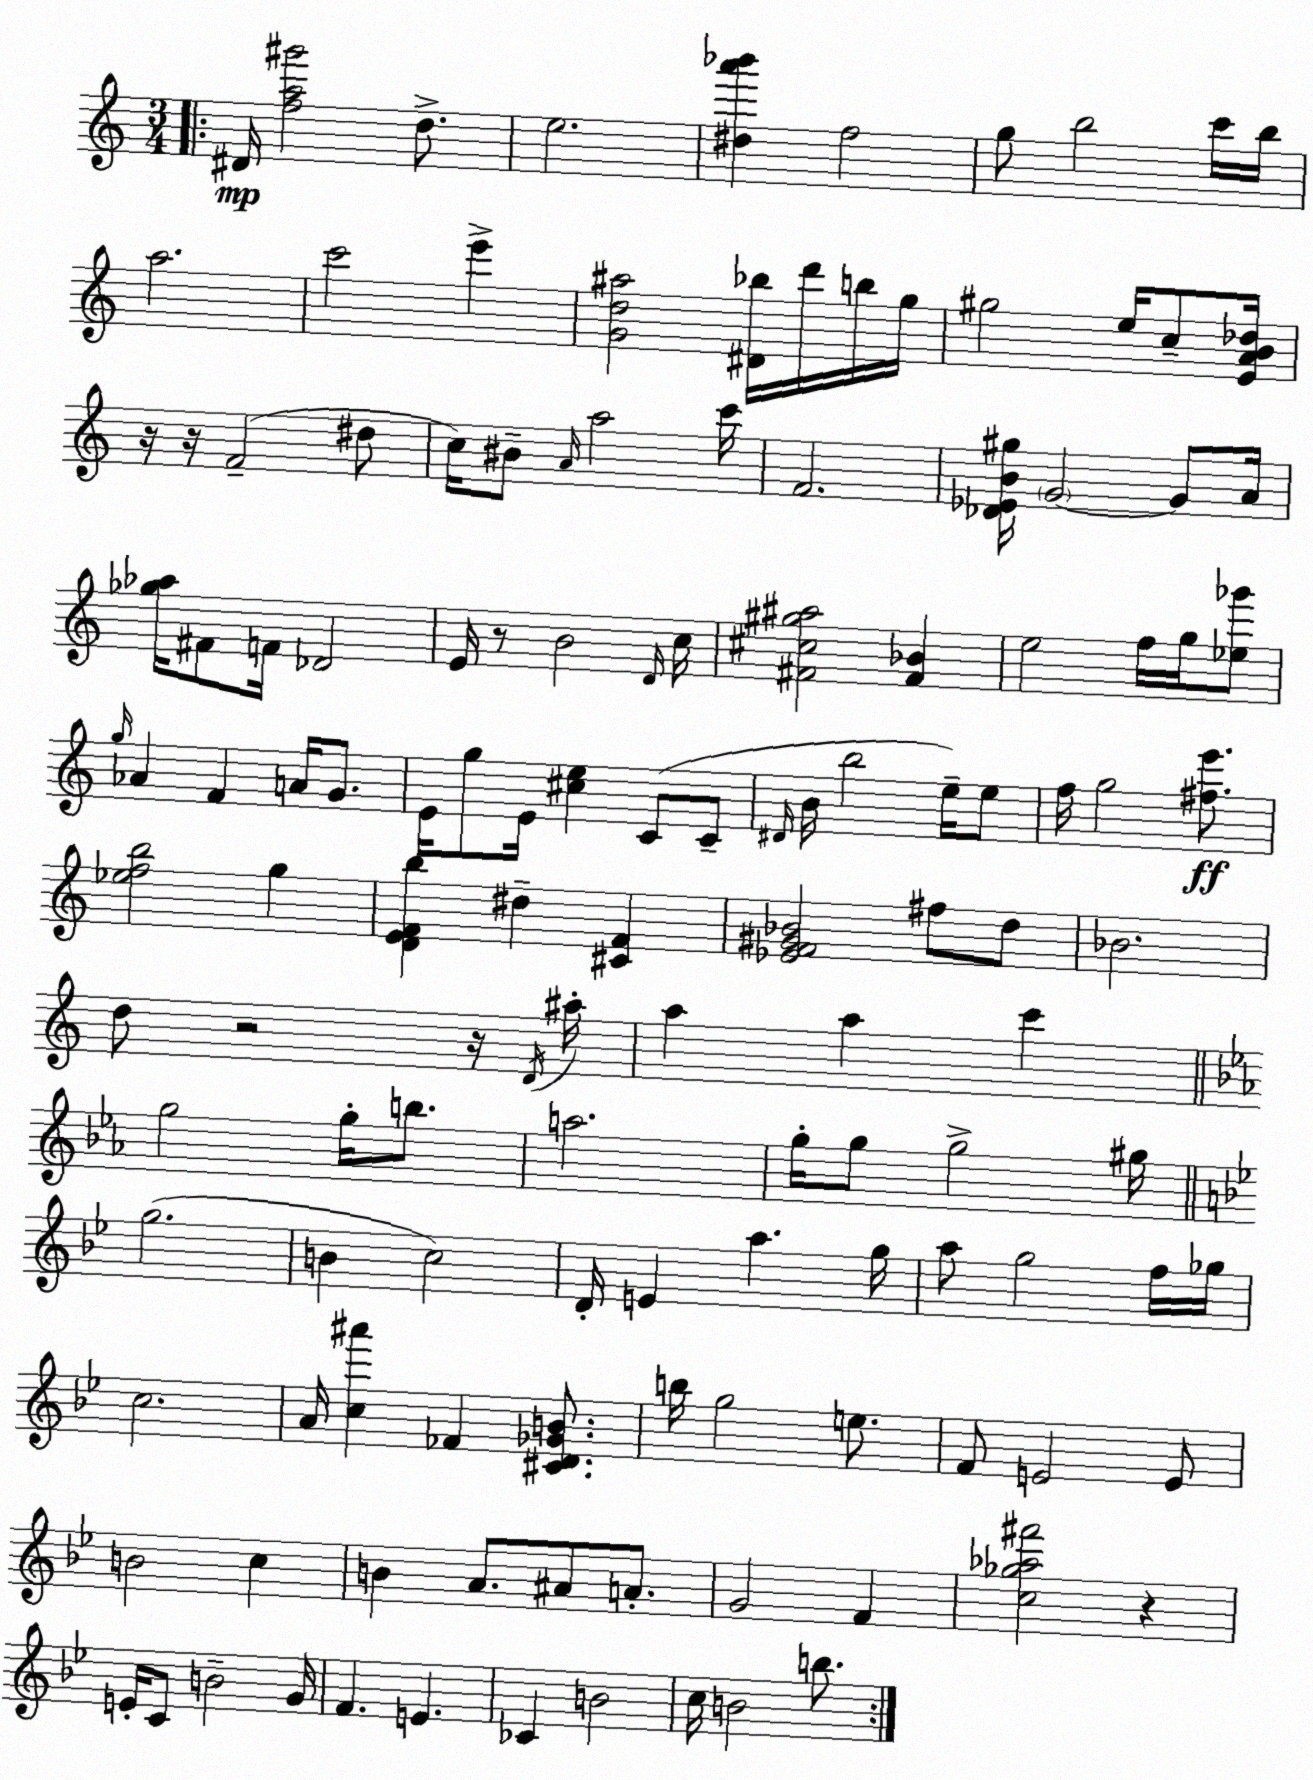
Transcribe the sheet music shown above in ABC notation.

X:1
T:
M:3/4
L:1/8
K:C
|: !mp!^D/2 [fa^g']4 !accent!=d3/2 | e6 | [^da'_b']2 f4 | g b4 c'/2 b/2 |
a6 | c'4 !accent!e'2 | [Gd^a]4 [^D_b]/2 =d'/2 =b/2 g/2 | ^g4 e/2 !tenuto!c [EAB_d]/2 |
z/2 z/2 (!tenuto!F4 ^d | c/2) !tenuto!^B {A/2} a4 c'/2 | F6 | [_D_EB^g]/2 =G4- =G A/2 |
[_g_a]/2 ^F =F/2 _D4 | E/2 z B4 {D/2} c/2 | [^F^c^g^a]4 [^F_B]2 | e4 f/2 g/2 [_e_g'] |
{g/2} _A2 F2 =A/2 G3/2 | E/2 g E/2 [^ce]2 (=C !tenuto!=C | {^D/2} B/2 b4 !tenuto!e/2) e | f/2 g4 !ff![^fe']3/2 |
[_efb]4 g2 | [DEFb]2 !tenuto!^d2 [^CF]2 | [_EF^G_B]4 ^f d | _B6 |
d z4 z/2 {/D/2} .^a/2 | a2 a2 c'2 ||
K:Eb
g4 .g/2 =b3/2 | =a6 | .g/2 g !accent!g4 ^g/2 ||
K:Gm
(g6 | =B2 c4) | .D/2 =E2 a3 g/2 | a g4 f/2 _g/2 |
c6 | A/2 [c^a']2 _F2 [^CD_G=B]3/2 | =b/2 g4 =e3/2 | F =E4 =E |
=B4 c2 | =B2 A3/2 ^A .=A3/2 | G4 F2 | [c_g_a^f']4 z2 |
.=E/2 C !tenuto!=B4 G/2 | F3 =E3 | _C2 =B4 | c/2 =B4 =b3/2 :|